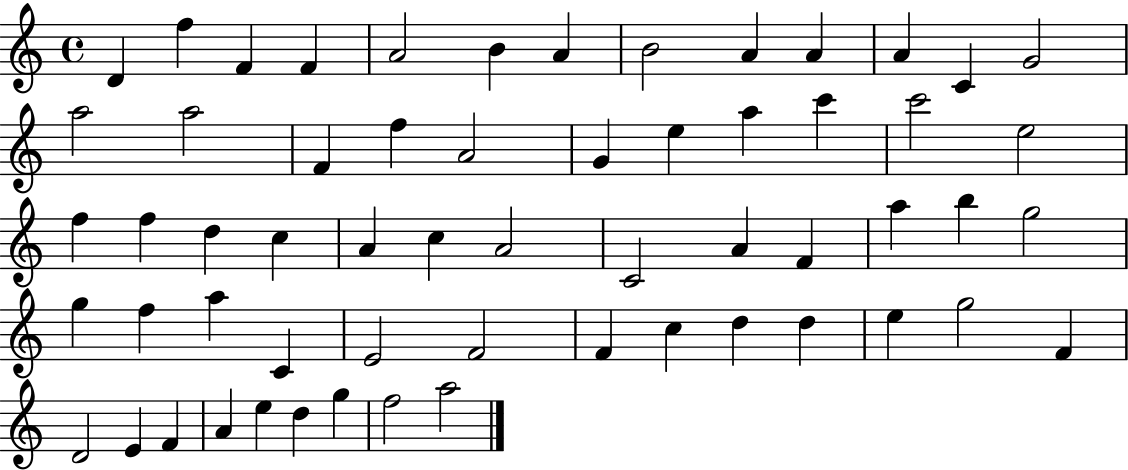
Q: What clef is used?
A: treble